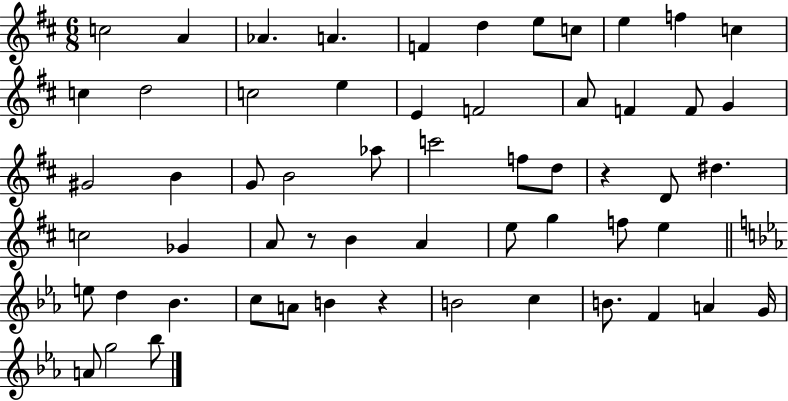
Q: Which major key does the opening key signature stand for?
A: D major